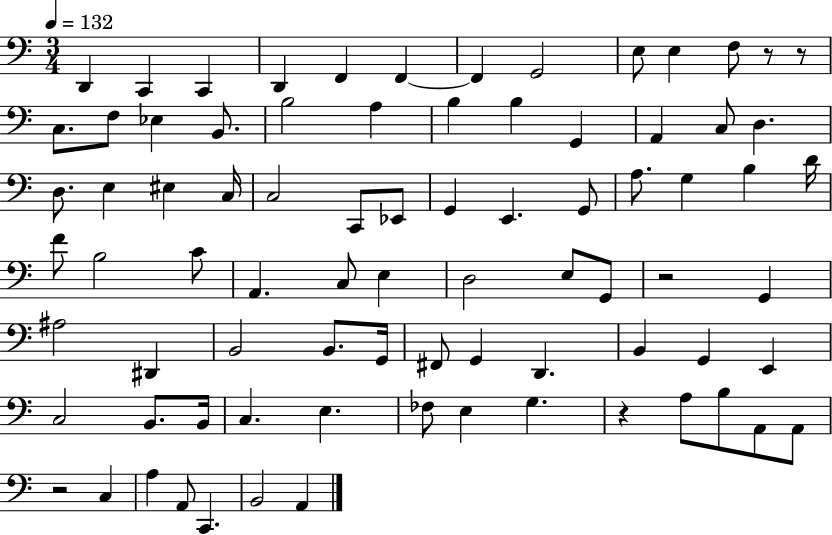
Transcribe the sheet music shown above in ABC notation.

X:1
T:
M:3/4
L:1/8
Q:1/4=132
K:C clef=bass
D,,2 C,,2 C,,2 | D,,2 F,,2 F,,2- | F,,2 G,,4 | E, E,2 F, z z |
C,3/2 F, _E,2 B,,3/2 | B,4 A,2 | B,2 B,2 G,,2 | A,,2 C, D,3 |
D,3/2 E,2 ^E,2 C,/2 | C,4 C,, _E,, | G,,2 E,,3 G,, | A,3/2 G,2 B,2 D/2 |
F B,4 C | A,,3 C, E,2 | D,4 E, G,, | z4 G,,2 |
^A,4 ^D,,2 | B,,4 B,,3/2 G,,/2 | ^F,, G,,2 D,,3 | B,,2 G,,2 E,,2 |
C,4 B,,3/2 B,,/2 | C,3 E,3 | _F, E,2 G,3 | z2 A, B, A,, A,, |
z4 C,2 | A,2 A,, C,,3 | B,,4 A,,2 |]